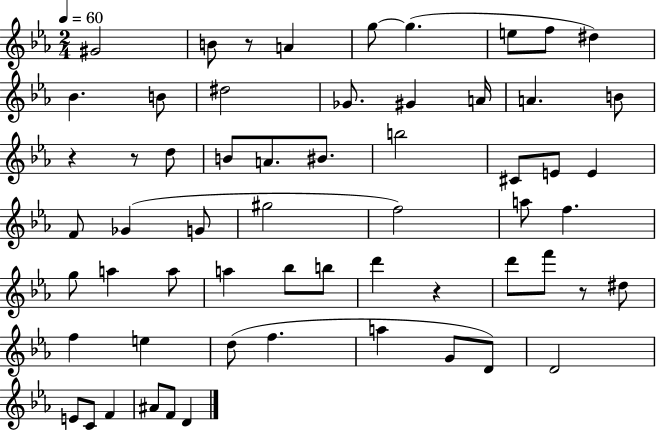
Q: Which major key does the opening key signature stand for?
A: Eb major